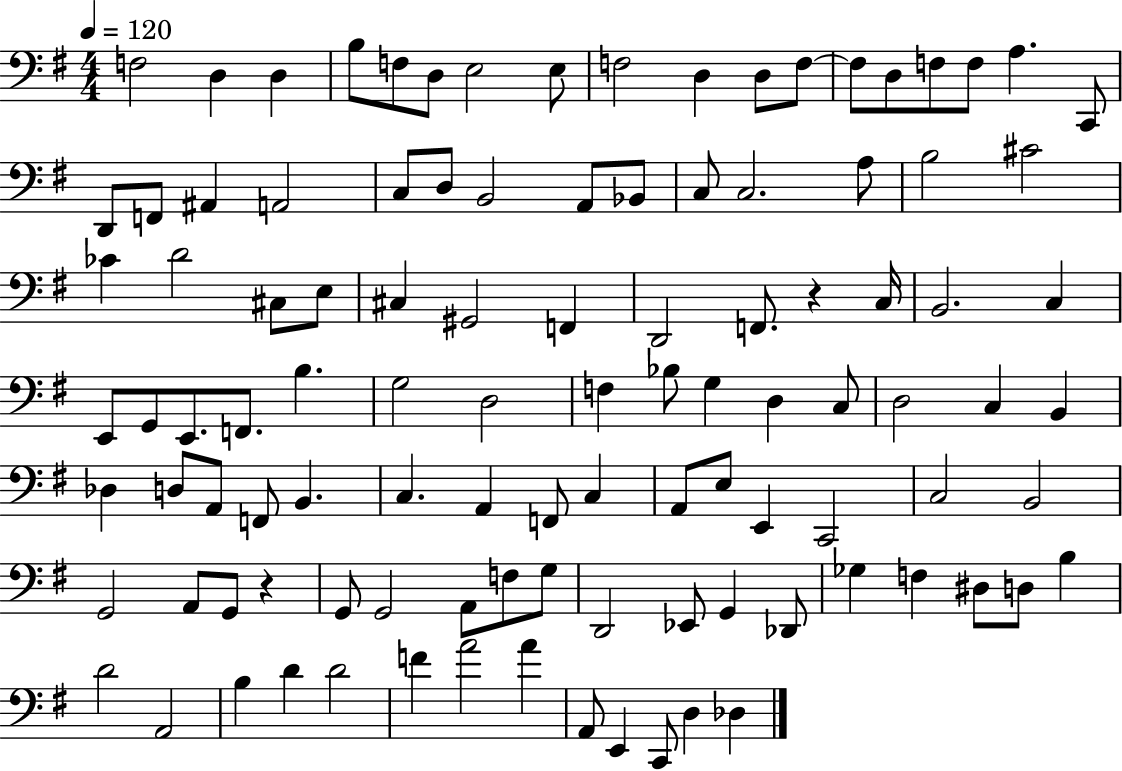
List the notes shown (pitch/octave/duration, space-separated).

F3/h D3/q D3/q B3/e F3/e D3/e E3/h E3/e F3/h D3/q D3/e F3/e F3/e D3/e F3/e F3/e A3/q. C2/e D2/e F2/e A#2/q A2/h C3/e D3/e B2/h A2/e Bb2/e C3/e C3/h. A3/e B3/h C#4/h Cb4/q D4/h C#3/e E3/e C#3/q G#2/h F2/q D2/h F2/e. R/q C3/s B2/h. C3/q E2/e G2/e E2/e. F2/e. B3/q. G3/h D3/h F3/q Bb3/e G3/q D3/q C3/e D3/h C3/q B2/q Db3/q D3/e A2/e F2/e B2/q. C3/q. A2/q F2/e C3/q A2/e E3/e E2/q C2/h C3/h B2/h G2/h A2/e G2/e R/q G2/e G2/h A2/e F3/e G3/e D2/h Eb2/e G2/q Db2/e Gb3/q F3/q D#3/e D3/e B3/q D4/h A2/h B3/q D4/q D4/h F4/q A4/h A4/q A2/e E2/q C2/e D3/q Db3/q